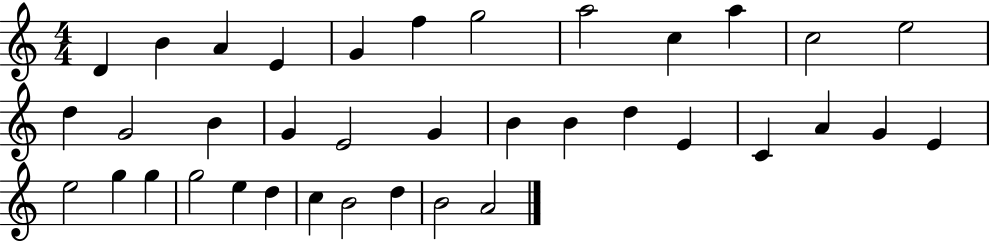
X:1
T:
M:4/4
L:1/8
K:C
D2 B2 A2 E2 | G2 f2 g4 | a4 c2 a2 | c4 e4 |
d2 G4 B2 | G2 E4 G2 | B2 B2 d2 E2 | C2 A2 G2 E2 |
e4 g2 g2 | g4 e2 d2 | c2 B4 d2 | B4 A4 |]